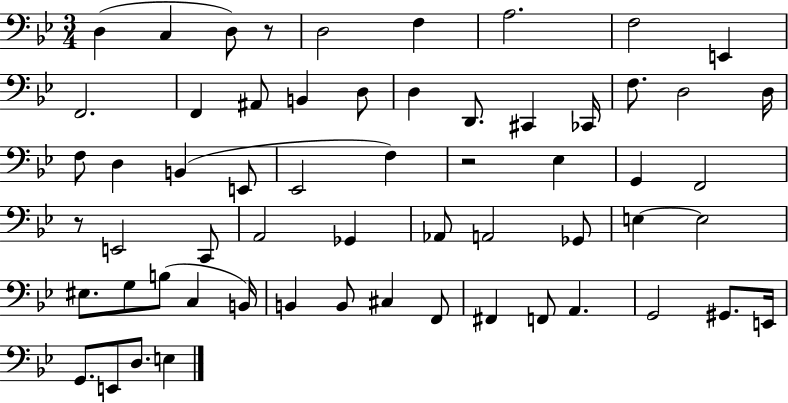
D3/q C3/q D3/e R/e D3/h F3/q A3/h. F3/h E2/q F2/h. F2/q A#2/e B2/q D3/e D3/q D2/e. C#2/q Cb2/s F3/e. D3/h D3/s F3/e D3/q B2/q E2/e Eb2/h F3/q R/h Eb3/q G2/q F2/h R/e E2/h C2/e A2/h Gb2/q Ab2/e A2/h Gb2/e E3/q E3/h E#3/e. G3/e B3/e C3/q B2/s B2/q B2/e C#3/q F2/e F#2/q F2/e A2/q. G2/h G#2/e. E2/s G2/e. E2/e D3/e. E3/q